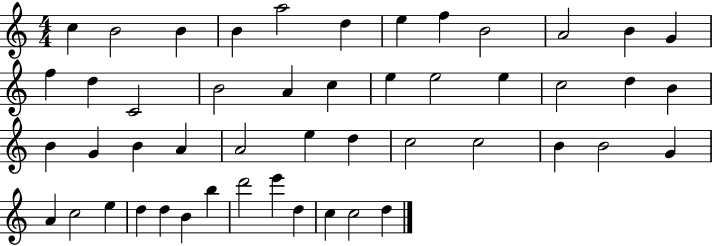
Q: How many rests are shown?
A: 0